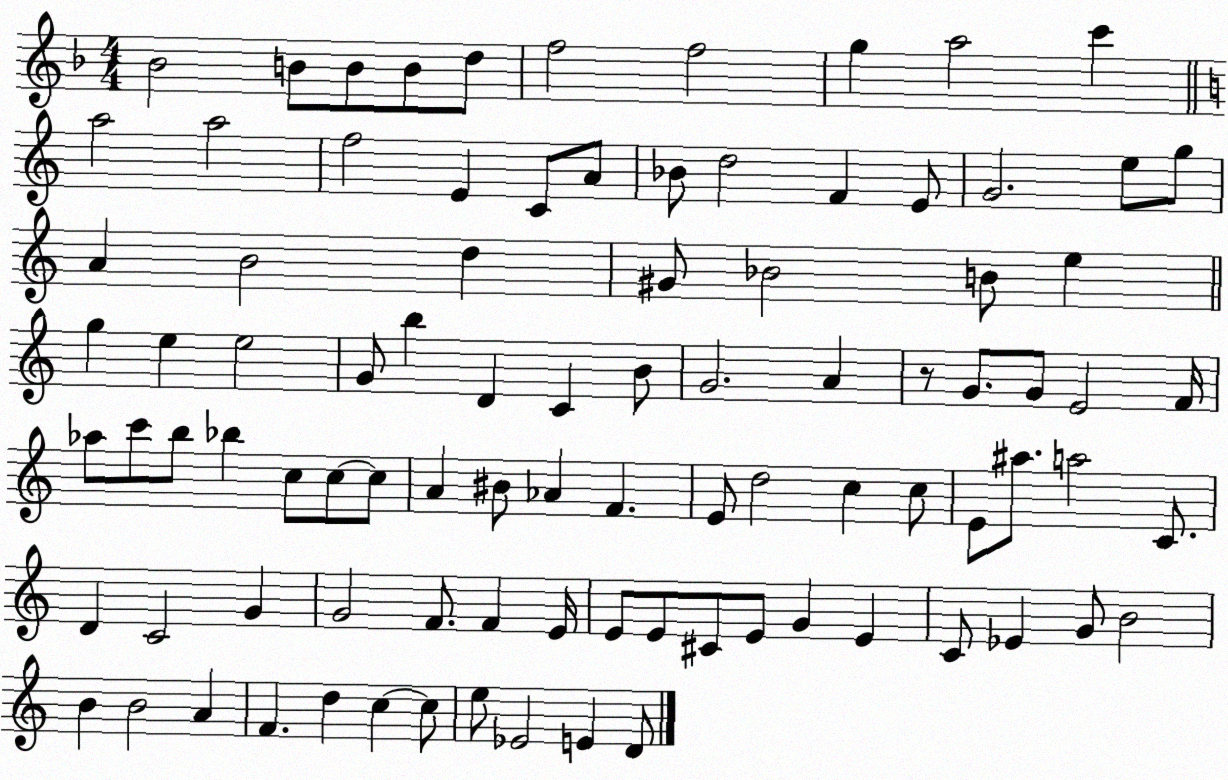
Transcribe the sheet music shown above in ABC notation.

X:1
T:
M:4/4
L:1/8
K:F
B4 =B =B =B d | f4 f4 | g2 a4 c'2 ||
K:C
a4 a4 | f4 E2 C A | _B d4 F2 E | G6 e g |
A2 B4 d2 | ^G _B4 =B e2 ||
K:C
g2 e2 e4 | G b2 D2 C2 B | G6 A2 | z G3/2 G E4 F/2 |
_a c' b _b2 c c- c | A2 ^B _A2 F3 | E d4 c2 c | E ^a3/2 =a4 C3/2 |
D2 C4 G2 | G4 F3/2 F2 E/2 | E E ^C E G2 E2 | C _E2 G B4 |
B2 B4 A2 | F3 d2 c2- c | e _E4 =E2 D |]